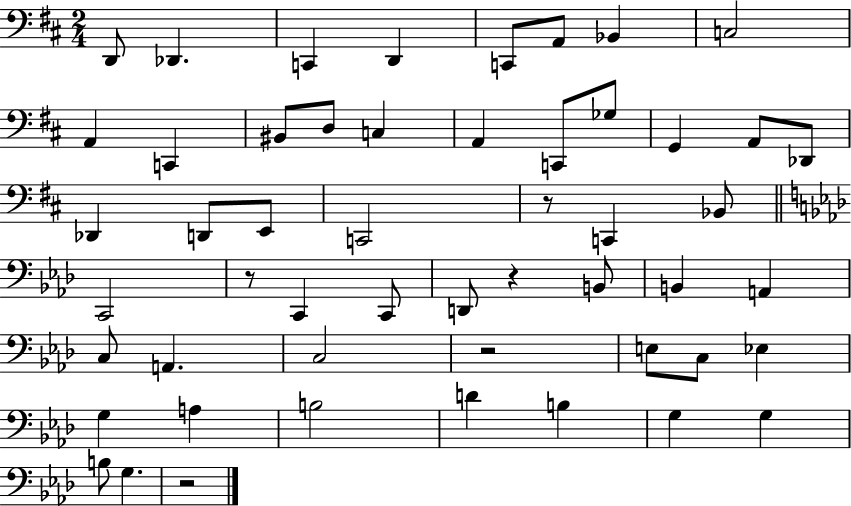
X:1
T:
M:2/4
L:1/8
K:D clef=bass
D,, _D,,3 | =C,,2 D,,2 | =C,, A,, _B,,2 | =C,4 |
A,,2 =C,,2 | ^B,, D, =C,2 | A,,2 =C,, _G, | G,,2 A,, _D,, |
_D,,2 =D,, E,, | =C,,4 | z =C,,2 _B,, ||
K:Ab clef=bass
C,,4 | z C,,2 C,, | =D,, z2 =B,, | =B,,2 =A,,2 |
C, =A,,3 | C,4 | z4 | =E, C, _E,2 |
G,2 =A,2 | =B,4 | =D2 =B,2 | G,2 G,2 |
=B, G,3 | z4 |]